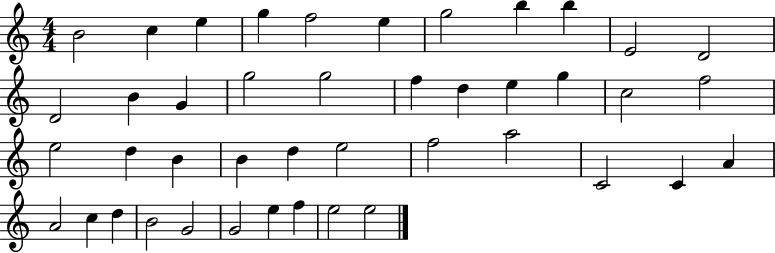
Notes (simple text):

B4/h C5/q E5/q G5/q F5/h E5/q G5/h B5/q B5/q E4/h D4/h D4/h B4/q G4/q G5/h G5/h F5/q D5/q E5/q G5/q C5/h F5/h E5/h D5/q B4/q B4/q D5/q E5/h F5/h A5/h C4/h C4/q A4/q A4/h C5/q D5/q B4/h G4/h G4/h E5/q F5/q E5/h E5/h